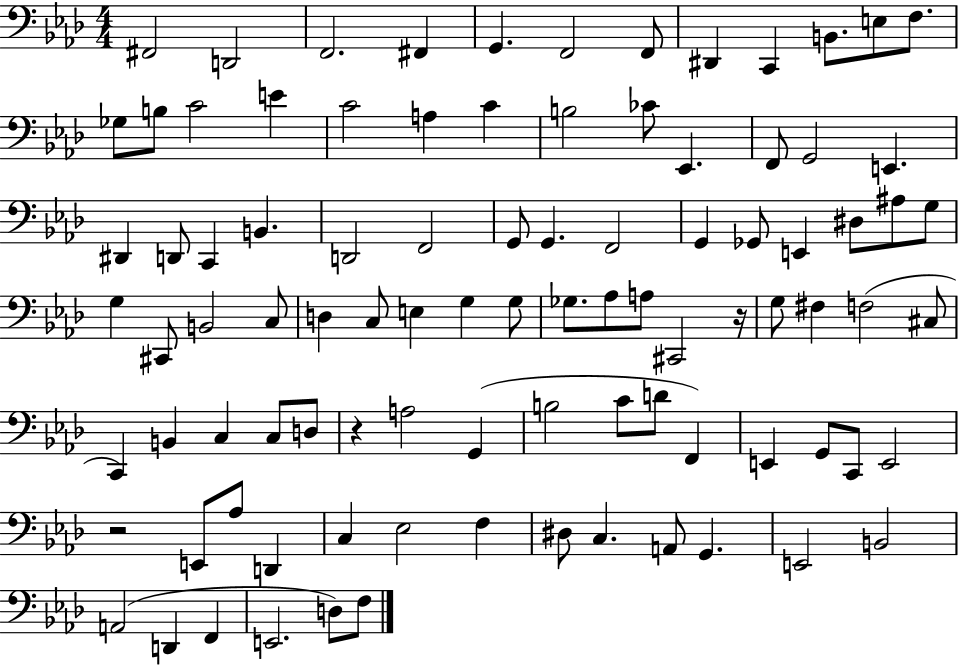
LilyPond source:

{
  \clef bass
  \numericTimeSignature
  \time 4/4
  \key aes \major
  fis,2 d,2 | f,2. fis,4 | g,4. f,2 f,8 | dis,4 c,4 b,8. e8 f8. | \break ges8 b8 c'2 e'4 | c'2 a4 c'4 | b2 ces'8 ees,4. | f,8 g,2 e,4. | \break dis,4 d,8 c,4 b,4. | d,2 f,2 | g,8 g,4. f,2 | g,4 ges,8 e,4 dis8 ais8 g8 | \break g4 cis,8 b,2 c8 | d4 c8 e4 g4 g8 | ges8. aes8 a8 cis,2 r16 | g8 fis4 f2( cis8 | \break c,4) b,4 c4 c8 d8 | r4 a2 g,4( | b2 c'8 d'8 f,4) | e,4 g,8 c,8 e,2 | \break r2 e,8 aes8 d,4 | c4 ees2 f4 | dis8 c4. a,8 g,4. | e,2 b,2 | \break a,2( d,4 f,4 | e,2. d8) f8 | \bar "|."
}